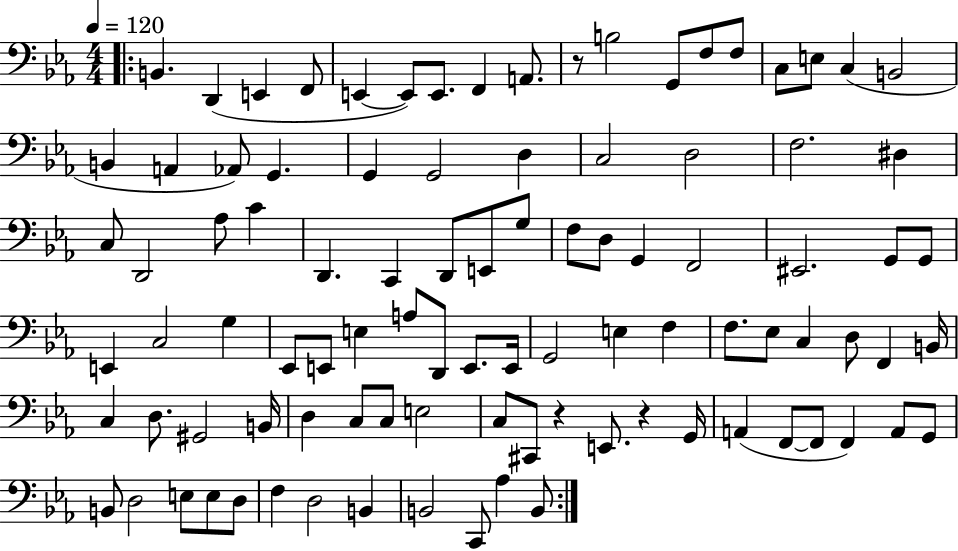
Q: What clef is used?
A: bass